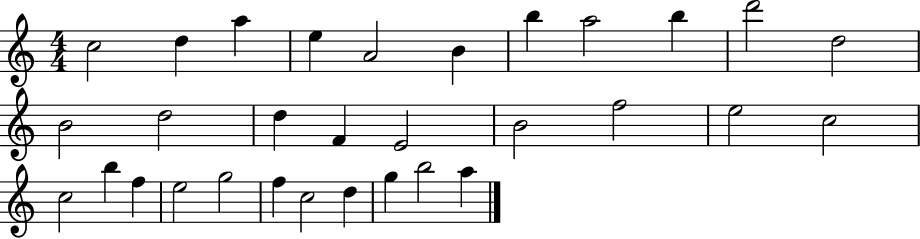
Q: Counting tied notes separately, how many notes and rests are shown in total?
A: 31